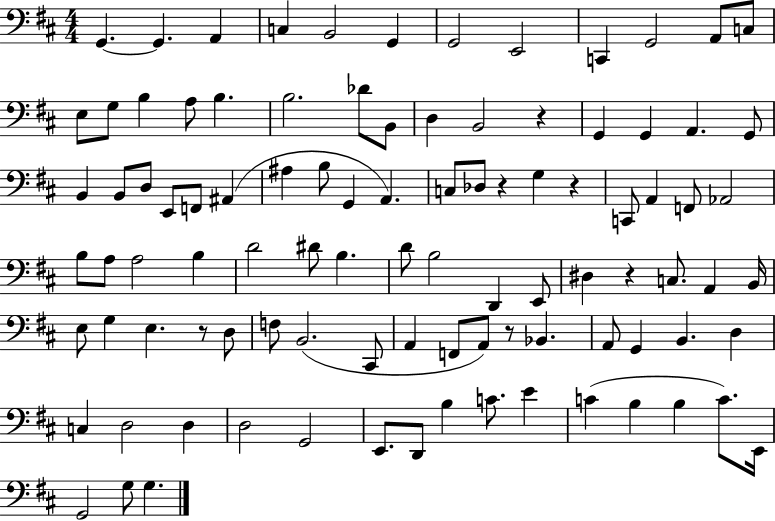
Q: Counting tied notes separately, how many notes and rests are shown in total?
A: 97